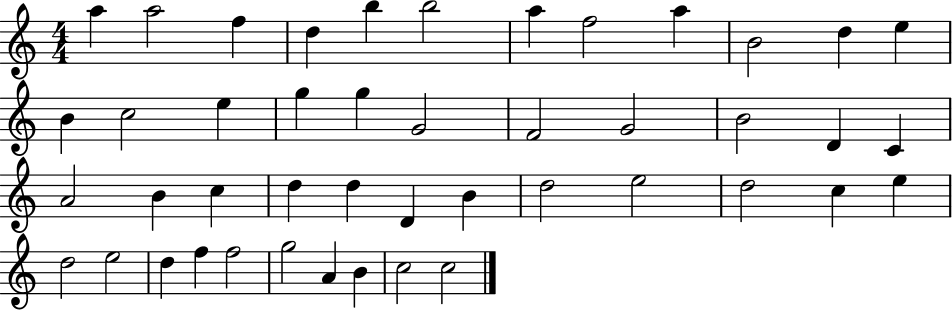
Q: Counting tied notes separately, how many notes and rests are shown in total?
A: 45